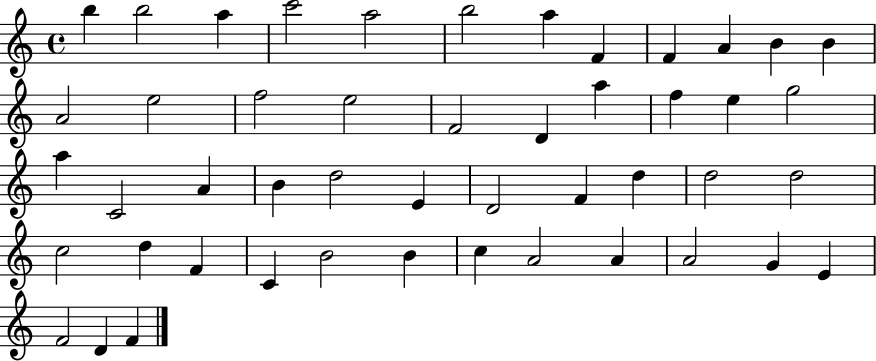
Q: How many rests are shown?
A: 0